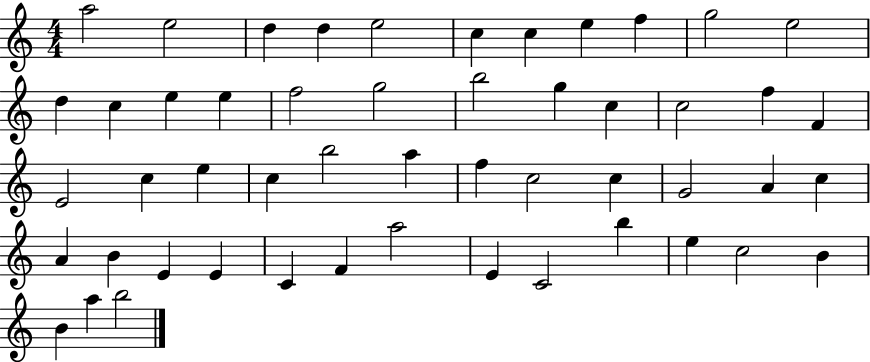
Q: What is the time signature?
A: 4/4